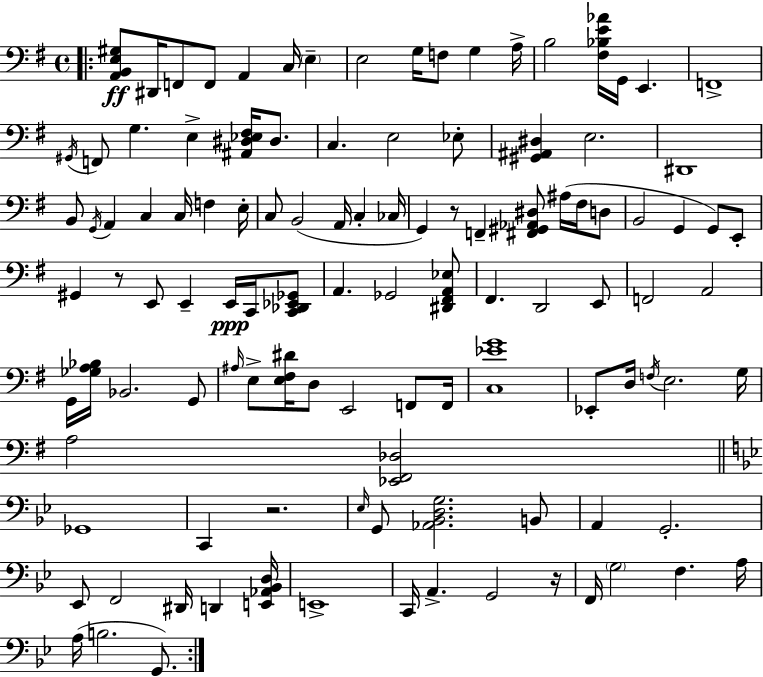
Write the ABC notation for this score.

X:1
T:
M:C
L:1/8
K:G clef=bass
|: !ff![A,,B,,E,^G,] ^D,,/2 =F,, =F,, A,,2 C,/2 !tenuto!E,2 | E,4 G,/2 =F, G,2 !accent!A,/2 | B,4 [F,_B,E_A]/2 G,,/2 E,,3 | !accent!=F,,8 |
{/^G,,/2} =F,, =G,3 !accent!E,2 [^A,,^D,_E,^F,]/2 ^D,3/2 | C,3 E,4 ._E, | [^G,,^A,,^D,]2 E,6 | ^D,,8 |
B,, {/G,,/2} A,,2 C,2 C,/2 =F,2 .E,/2 | C, (B,,4 A,,/2 .C,2 _C,/2 | G,,2) z !tenuto!=F,,2 [^F,,^G,,_A,,^D,] (^A,/2 ^F,/2 =D, | B,,4 G,,2 G,,) .E,, |
^G,,2 z E,, !tenuto!E,,2 !ppp!E,,/2 C,,/2 [C,,_D,,_E,,_G,,] | A,,3 _G,,4 [^D,,F,,A,,_E,] | F,,3 D,,4 E,, | =F,,4 A,,4 |
G,,/2 [_G,A,_B,]/2 _B,,6 =G,, | {^A,/2} !accent!E, [E,F,^D]/2 =D, E,,4 =F,, =F,,/2 | [C,_EG]8 | ._E,, D,/2 {/=F,/2} =E,6 G,/2 |
A,4 [_E,,F,,_D,]4 ||
K:Bb clef=bass
_G,,8 | C,,2 z6 | {E,/2} G,, [_A,,B,,D,G,]6 =B,, | A,,2 .G,,6 |
E,, F,,4 ^D,,/2 =D,,2 [=E,,_A,,B,,=D,]/2 | !accent!=E,,8 | C,,/2 !accent!A,,3 G,,4 z/2 | F,,/2 G,4 F,3 A,/2 |
(A,/2 =B,6 G,,3/2) :|